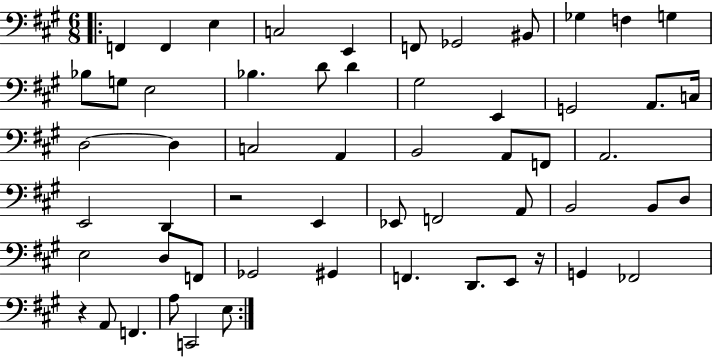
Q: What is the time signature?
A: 6/8